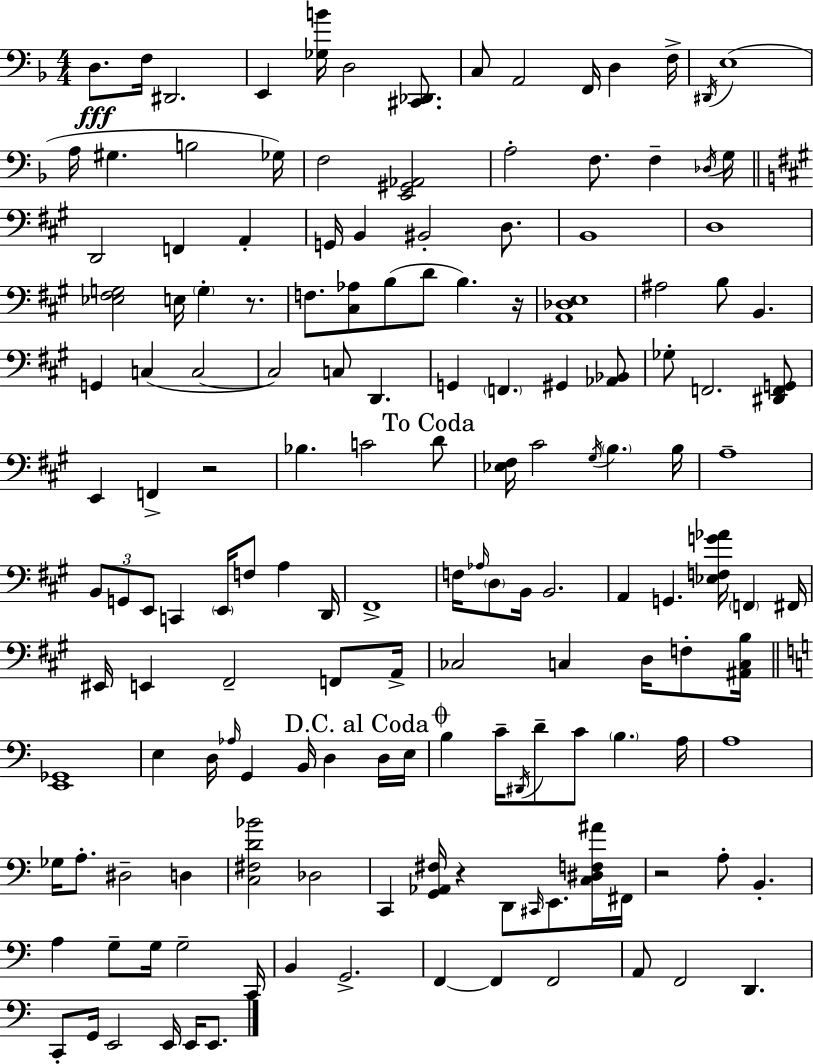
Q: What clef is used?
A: bass